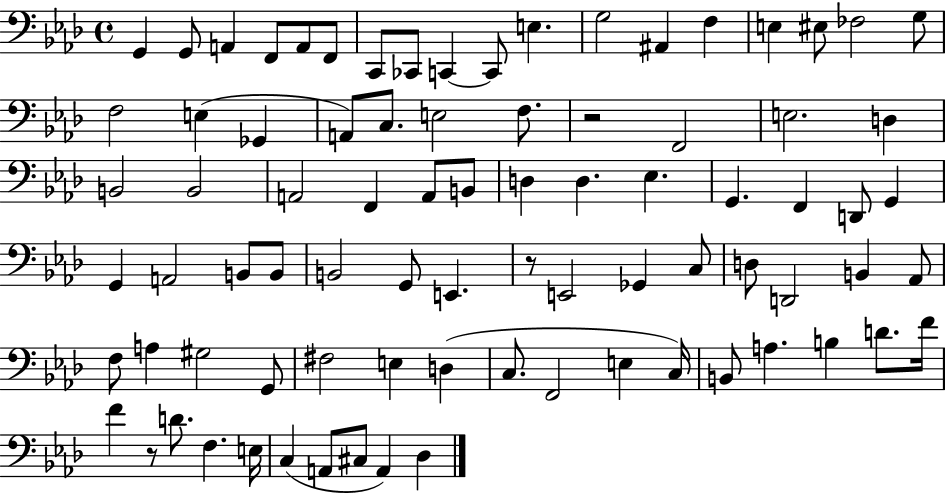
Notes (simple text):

G2/q G2/e A2/q F2/e A2/e F2/e C2/e Cb2/e C2/q C2/e E3/q. G3/h A#2/q F3/q E3/q E#3/e Fb3/h G3/e F3/h E3/q Gb2/q A2/e C3/e. E3/h F3/e. R/h F2/h E3/h. D3/q B2/h B2/h A2/h F2/q A2/e B2/e D3/q D3/q. Eb3/q. G2/q. F2/q D2/e G2/q G2/q A2/h B2/e B2/e B2/h G2/e E2/q. R/e E2/h Gb2/q C3/e D3/e D2/h B2/q Ab2/e F3/e A3/q G#3/h G2/e F#3/h E3/q D3/q C3/e. F2/h E3/q C3/s B2/e A3/q. B3/q D4/e. F4/s F4/q R/e D4/e. F3/q. E3/s C3/q A2/e C#3/e A2/q Db3/q